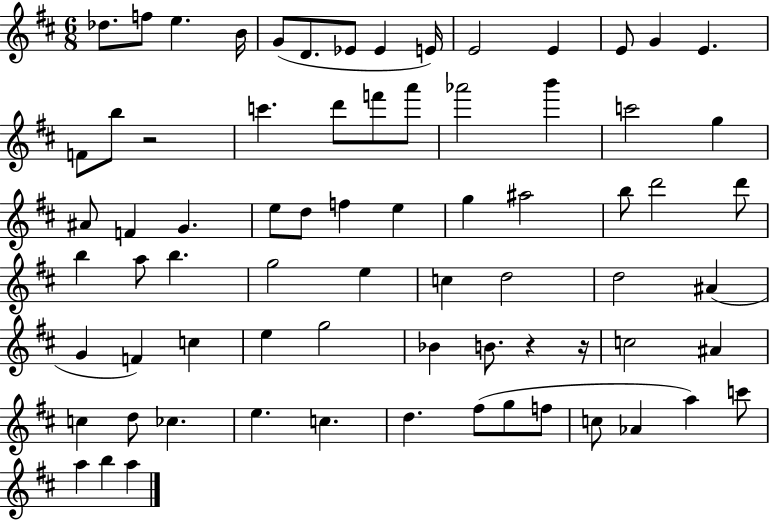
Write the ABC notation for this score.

X:1
T:
M:6/8
L:1/8
K:D
_d3/2 =f e3 B/2 | (G D3/2 _E _E2 =E/2) | E4 E2 | E G2 E3 |
=F b z4 | =c'3 d' =f' a' | _a'4 b'2 | =c'4 g2 |
^A =F2 G3 | e d =f2 e2 | g2 ^a4 | b d'4 d' |
b2 a b3 | g4 e2 | =c2 d4 | d4 (^A2 |
G2 =F2) =c2 | e2 g4 | _B2 =B3/2 z2 z/2 | =c4 ^A2 |
=c2 d _c3 | e3 =c3 | d3 (f g =f | =c _A2 =a2) =c' |
a2 b2 a2 |]